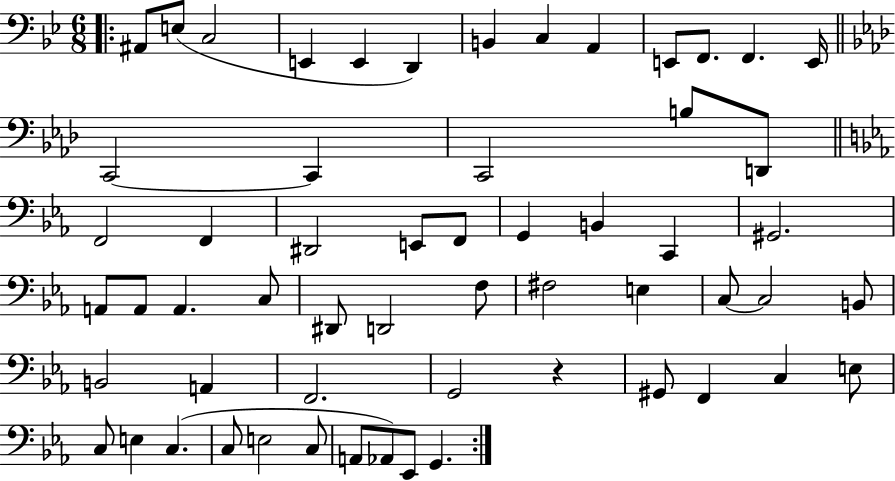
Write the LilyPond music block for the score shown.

{
  \clef bass
  \numericTimeSignature
  \time 6/8
  \key bes \major
  \repeat volta 2 { \bar ".|:" ais,8 e8( c2 | e,4 e,4 d,4) | b,4 c4 a,4 | e,8 f,8. f,4. e,16 | \break \bar "||" \break \key f \minor c,2~ c,4 | c,2 b8 d,8 | \bar "||" \break \key ees \major f,2 f,4 | dis,2 e,8 f,8 | g,4 b,4 c,4 | gis,2. | \break a,8 a,8 a,4. c8 | dis,8 d,2 f8 | fis2 e4 | c8~ c2 b,8 | \break b,2 a,4 | f,2. | g,2 r4 | gis,8 f,4 c4 e8 | \break c8 e4 c4.( | c8 e2 c8 | a,8 aes,8) ees,8 g,4. | }
}